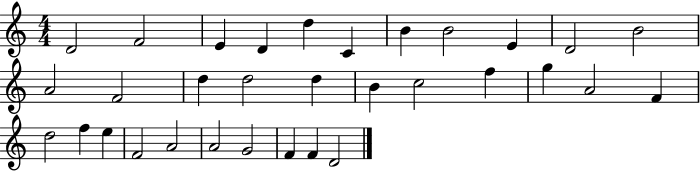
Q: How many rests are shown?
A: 0